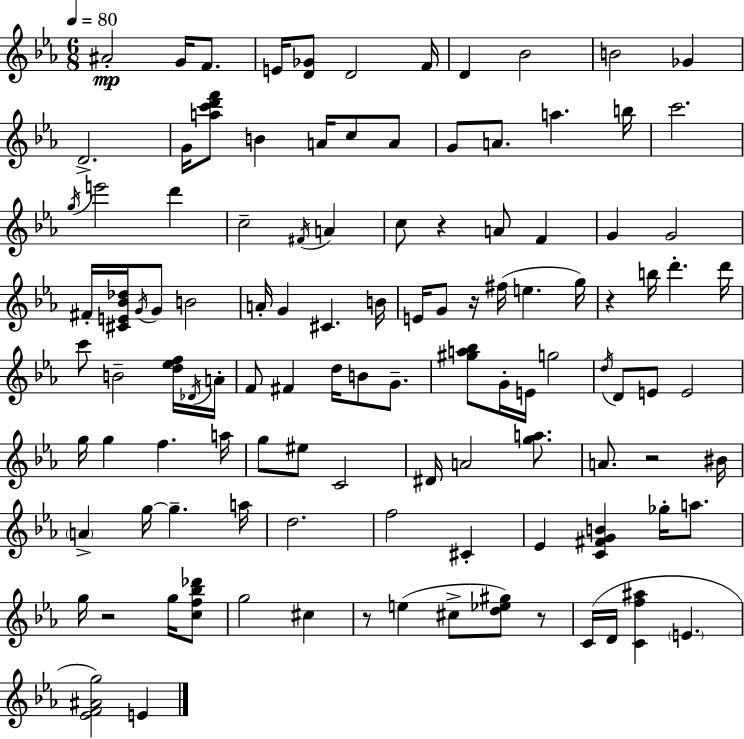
X:1
T:
M:6/8
L:1/8
Q:1/4=80
K:Cm
!mp!.^A4 G/2 F3/2 | =E/2 [D_G] D4 F/2 | D2 B4 | =B4 _G2 |
!accent!D6 | G/2 [=ac'd'f'] =B2 =A/2 c =A | G =A3/2 =a3 =b/2 | c'6 |
{/g/2} =e'4 d'2 | !tenuto!c4 {/^F/2} =A2 | c z2 =A F2 | G2 G4 |
.^F/2 [^C=EB_d]/2 {/G/2} G =B4 | .=A/2 G2 ^C3 =B/2 | =E/2 G z/2 (^f/2 =e3 g/2) | z2 =b/2 .d'3 d'/2 |
c' !tenuto!=B4 [def]/2 {/_D/2} .=A/2 | F ^F2 d/2 =B !tenuto!G3/2 | [^g=ab] .=G/2 =E/2 =g4 | {/d/2} D =E =E4 |
g/2 g2 f3 =a/2 | g ^e C4 | ^D/2 =A4 [g=a]3/2 | =A3/2 z4 ^B/2 |
!accent!=A2 g/2- !tenuto!g3 =a/2 | d6 | f4 .^C2 | E2 [C^FG=B]2 ._g/2 =a3/2 |
g/2 z4 g/2 [cfb_d'] | g4 ^c2 | z (=e2 !accent!^c [d_e^g]) z | (C/2 D/2 [Cf^a]2 =E3 |
[EF^Ag]4) =E2 |]